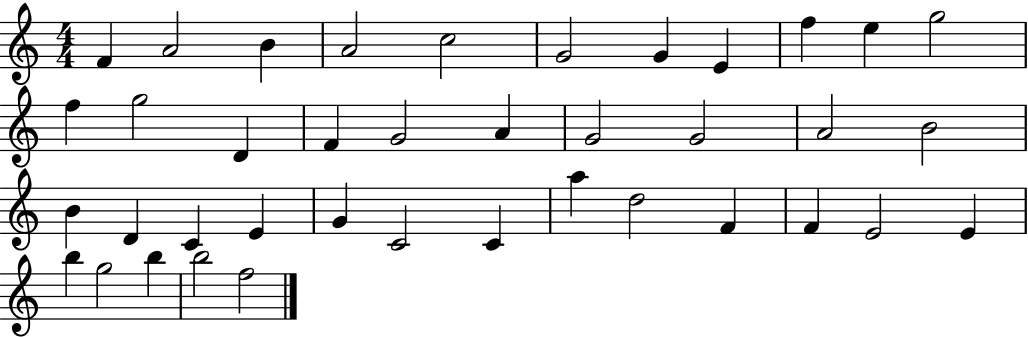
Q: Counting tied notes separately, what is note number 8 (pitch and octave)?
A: E4